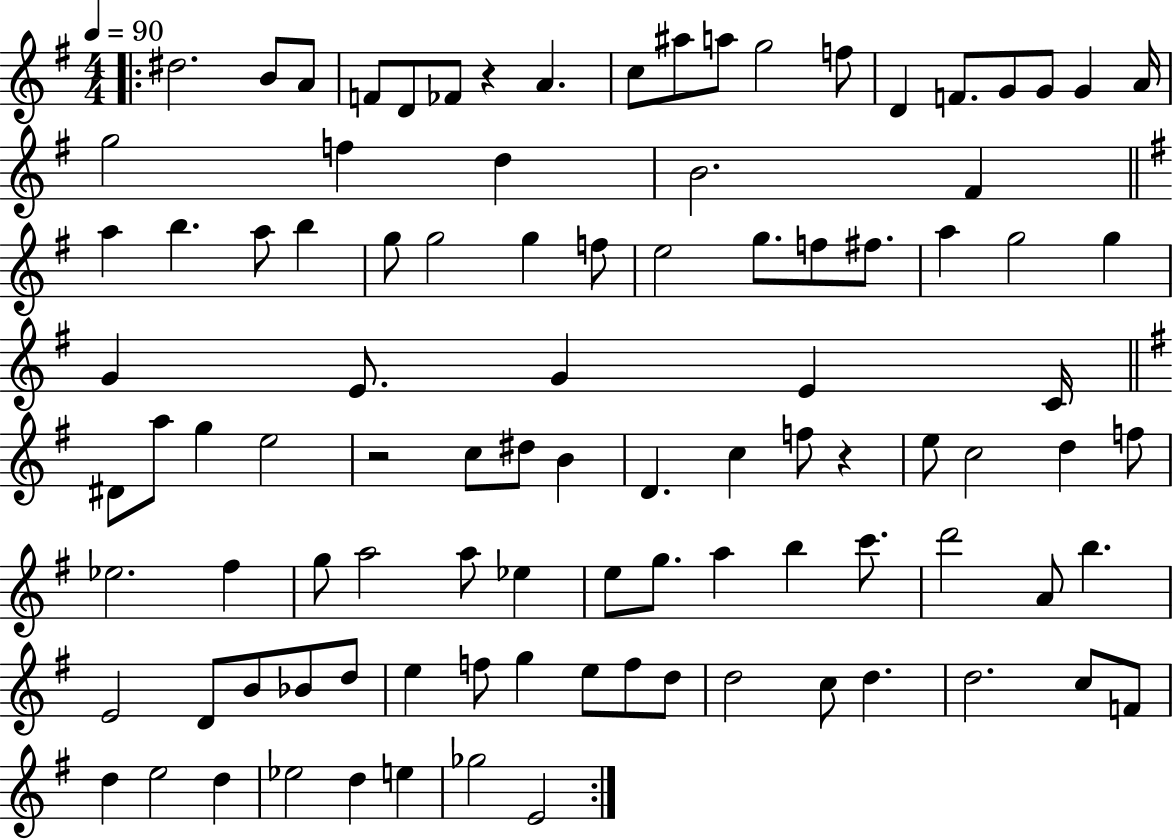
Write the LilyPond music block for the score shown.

{
  \clef treble
  \numericTimeSignature
  \time 4/4
  \key g \major
  \tempo 4 = 90
  \repeat volta 2 { \bar ".|:" dis''2. b'8 a'8 | f'8 d'8 fes'8 r4 a'4. | c''8 ais''8 a''8 g''2 f''8 | d'4 f'8. g'8 g'8 g'4 a'16 | \break g''2 f''4 d''4 | b'2. fis'4 | \bar "||" \break \key g \major a''4 b''4. a''8 b''4 | g''8 g''2 g''4 f''8 | e''2 g''8. f''8 fis''8. | a''4 g''2 g''4 | \break g'4 e'8. g'4 e'4 c'16 | \bar "||" \break \key g \major dis'8 a''8 g''4 e''2 | r2 c''8 dis''8 b'4 | d'4. c''4 f''8 r4 | e''8 c''2 d''4 f''8 | \break ees''2. fis''4 | g''8 a''2 a''8 ees''4 | e''8 g''8. a''4 b''4 c'''8. | d'''2 a'8 b''4. | \break e'2 d'8 b'8 bes'8 d''8 | e''4 f''8 g''4 e''8 f''8 d''8 | d''2 c''8 d''4. | d''2. c''8 f'8 | \break d''4 e''2 d''4 | ees''2 d''4 e''4 | ges''2 e'2 | }
}